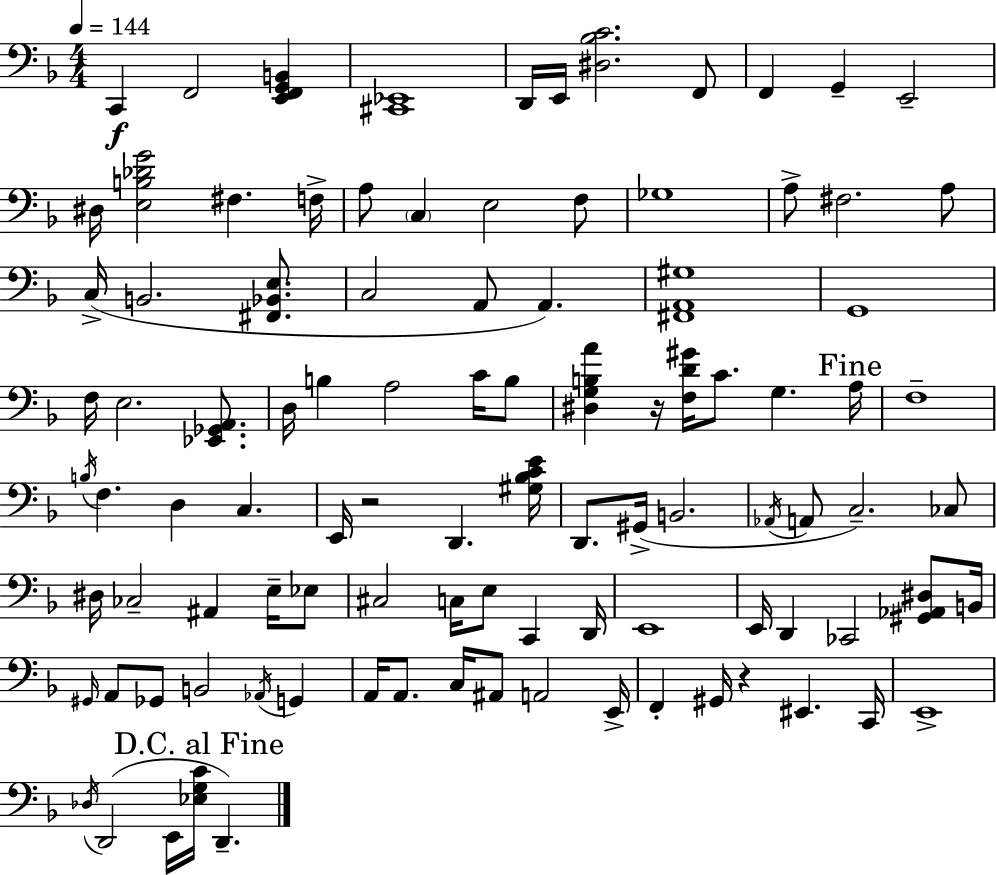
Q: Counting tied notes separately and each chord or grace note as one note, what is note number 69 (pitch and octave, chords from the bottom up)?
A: D2